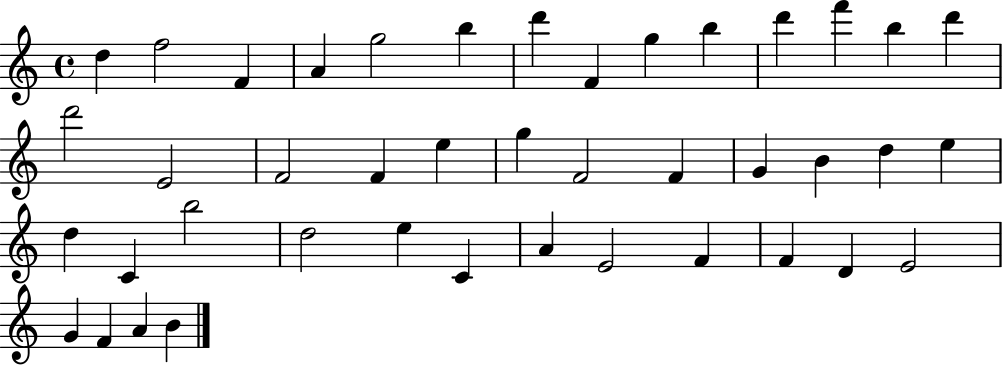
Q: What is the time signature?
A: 4/4